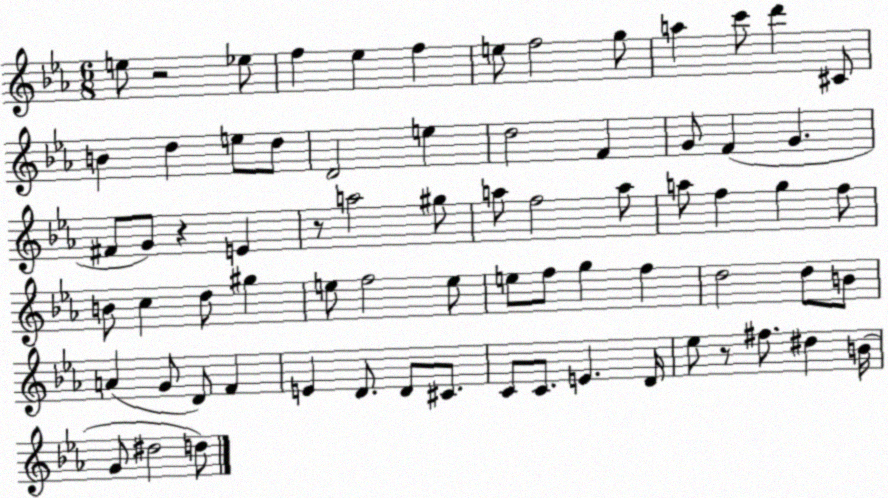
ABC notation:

X:1
T:
M:6/8
L:1/8
K:Eb
=e z4 _e | f2 e2 f2 | =e f4 g | =a2 c' d'2 ^C |
=B2 d2 =e d | D4 =e2 | d4 F2 | G (F2 G3 |
^F G) z2 =E2 | z =a4 ^g | =a f4 =a | =a f2 g2 f |
=B c2 d ^g2 | =e f4 =e | =e f g2 f2 | d4 d =B |
(=A2 G D) F2 | =E2 D3/2 D ^C3/2 | C C3/2 =E3 D/2 | e z ^f3/2 ^d2 (=B/2 |
G ^d4 =d) |]